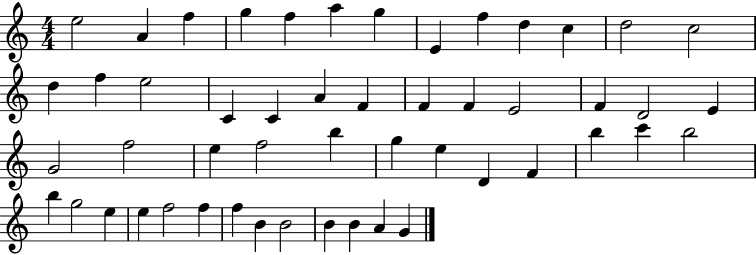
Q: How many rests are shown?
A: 0